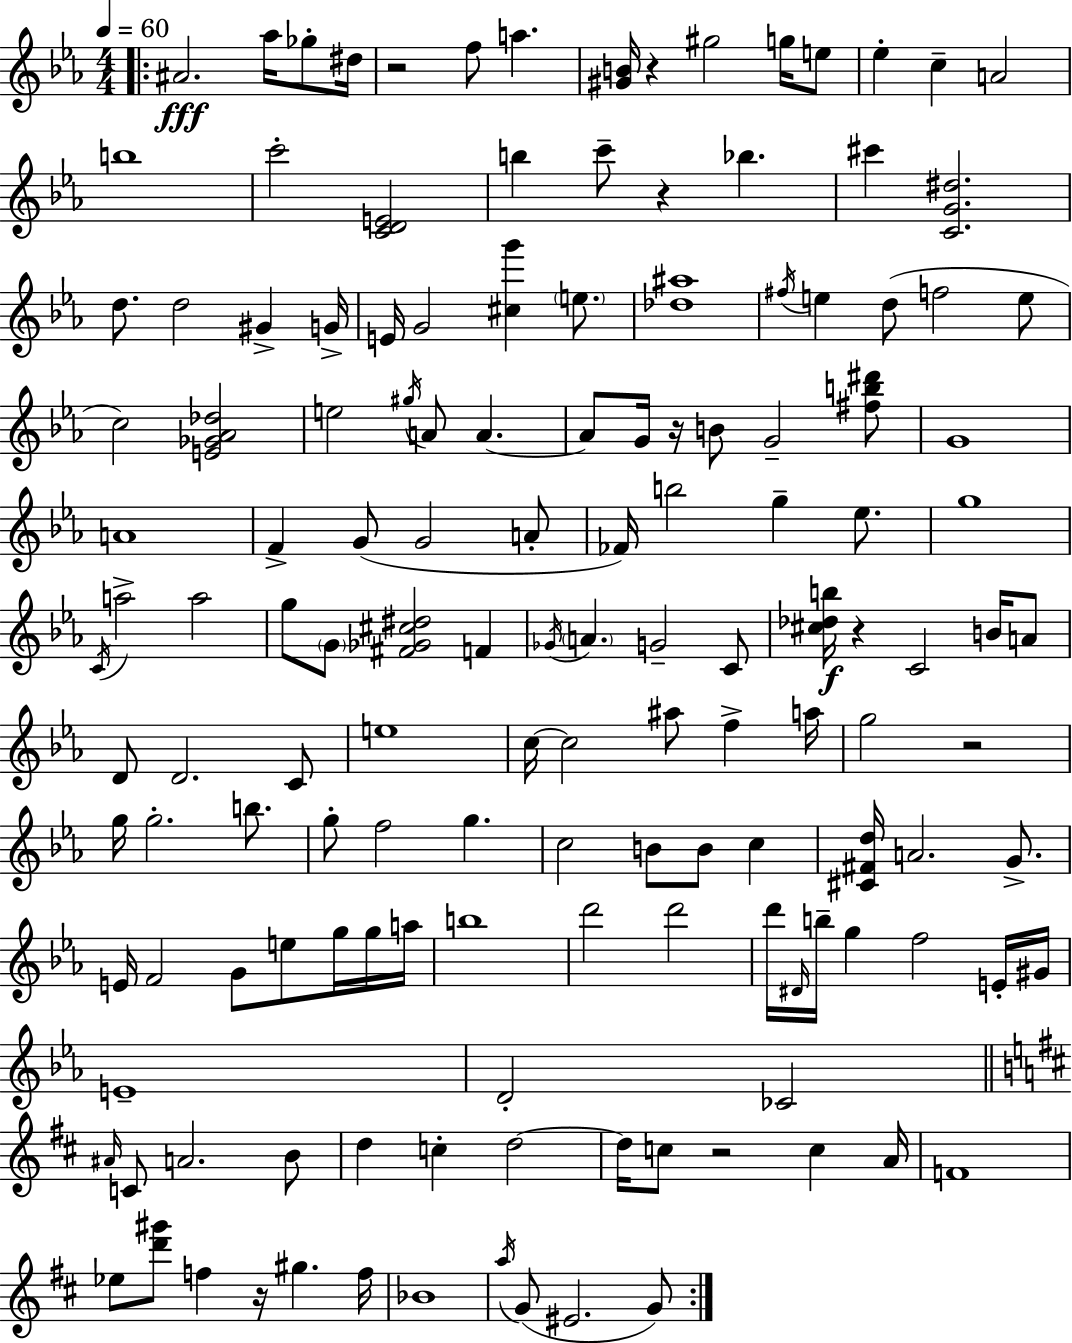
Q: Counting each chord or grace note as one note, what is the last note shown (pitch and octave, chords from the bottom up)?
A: G4